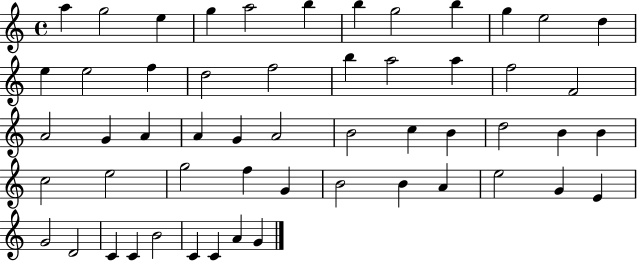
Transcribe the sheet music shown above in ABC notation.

X:1
T:
M:C
L:1/8
K:C
a2 g4 e2 | g2 a4 b2 | b2 g4 b2 | g2 e4 d2 |
e2 e4 f2 | d4 f4 | b2 a4 a2 | f4 F4 |
A4 G2 A2 | A2 G2 A4 | B4 c2 B2 | d4 B2 B2 |
c4 e4 | g4 f2 G2 | B4 B2 A2 | e4 G2 E2 |
G4 D4 | C2 C2 B4 | C2 C2 A2 G2 |]